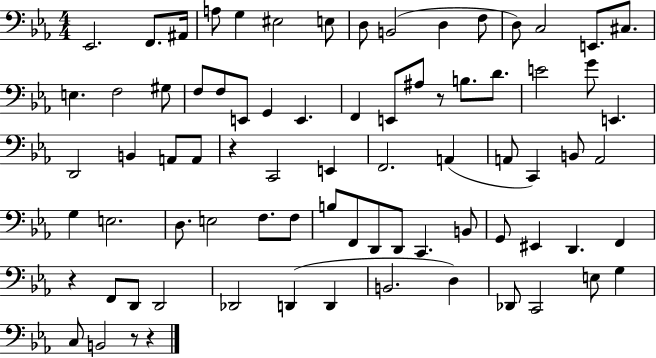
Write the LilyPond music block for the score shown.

{
  \clef bass
  \numericTimeSignature
  \time 4/4
  \key ees \major
  ees,2. f,8. ais,16 | a8 g4 eis2 e8 | d8 b,2( d4 f8 | d8) c2 e,8. cis8. | \break e4. f2 gis8 | f8 f8 e,8 g,4 e,4. | f,4 e,8 ais8 r8 b8. d'8. | e'2 g'8 e,4. | \break d,2 b,4 a,8 a,8 | r4 c,2 e,4 | f,2. a,4( | a,8 c,4) b,8 a,2 | \break g4 e2. | d8. e2 f8. f8 | b8 f,8 d,8 d,8 c,4. b,8 | g,8 eis,4 d,4. f,4 | \break r4 f,8 d,8 d,2 | des,2 d,4( d,4 | b,2. d4) | des,8 c,2 e8 g4 | \break c8 b,2 r8 r4 | \bar "|."
}